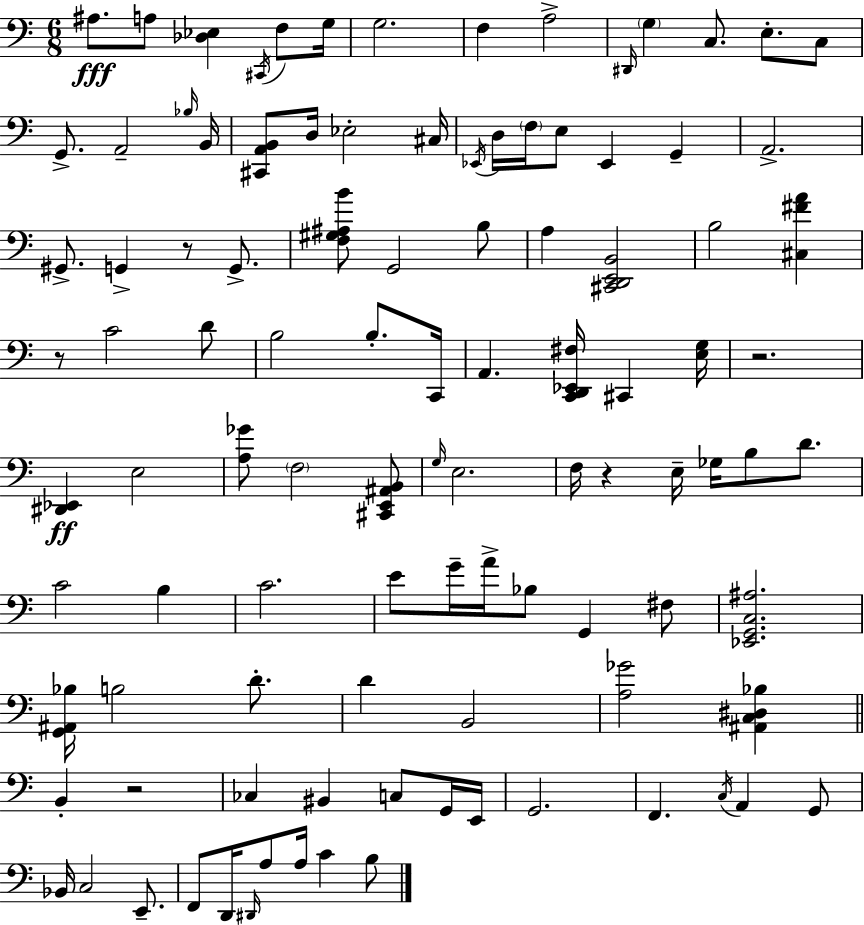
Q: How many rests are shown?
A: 5